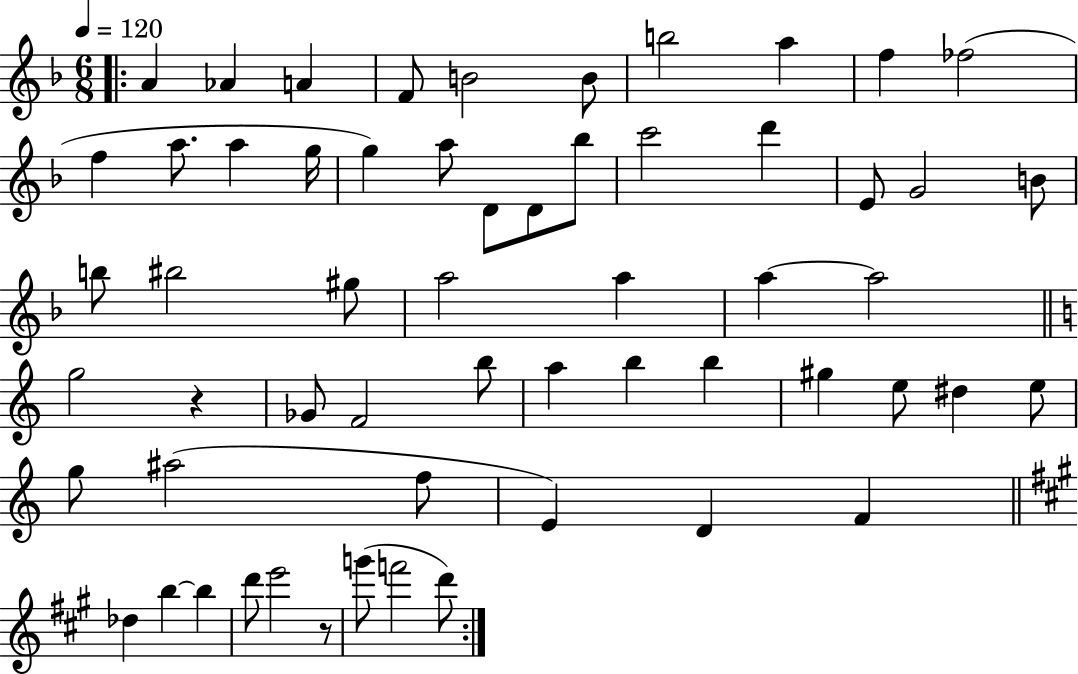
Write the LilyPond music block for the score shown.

{
  \clef treble
  \numericTimeSignature
  \time 6/8
  \key f \major
  \tempo 4 = 120
  \repeat volta 2 { \bar ".|:" a'4 aes'4 a'4 | f'8 b'2 b'8 | b''2 a''4 | f''4 fes''2( | \break f''4 a''8. a''4 g''16 | g''4) a''8 d'8 d'8 bes''8 | c'''2 d'''4 | e'8 g'2 b'8 | \break b''8 bis''2 gis''8 | a''2 a''4 | a''4~ a''2 | \bar "||" \break \key a \minor g''2 r4 | ges'8 f'2 b''8 | a''4 b''4 b''4 | gis''4 e''8 dis''4 e''8 | \break g''8 ais''2( f''8 | e'4) d'4 f'4 | \bar "||" \break \key a \major des''4 b''4~ b''4 | d'''8 e'''2 r8 | g'''8( f'''2 d'''8) | }
}